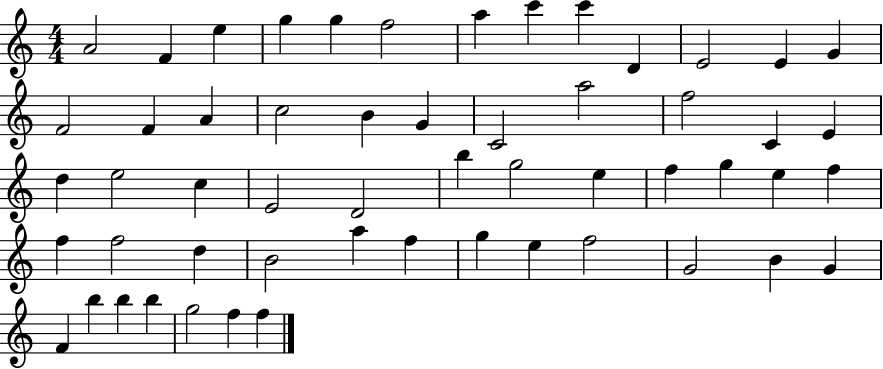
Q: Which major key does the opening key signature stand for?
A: C major